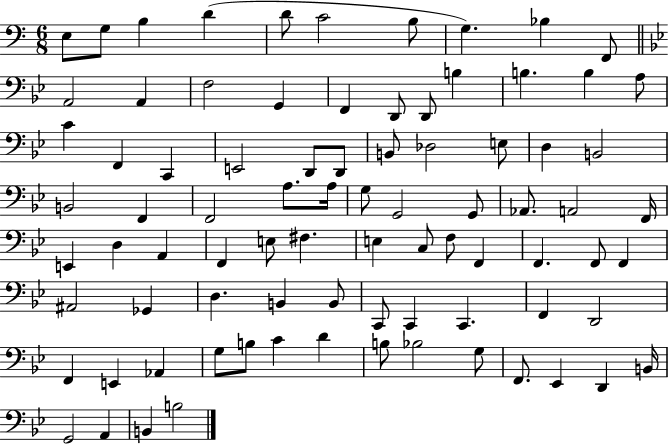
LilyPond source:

{
  \clef bass
  \numericTimeSignature
  \time 6/8
  \key c \major
  e8 g8 b4 d'4( | d'8 c'2 b8 | g4.) bes4 f,8 | \bar "||" \break \key g \minor a,2 a,4 | f2 g,4 | f,4 d,8 d,8 b4 | b4. b4 a8 | \break c'4 f,4 c,4 | e,2 d,8 d,8 | b,8 des2 e8 | d4 b,2 | \break b,2 f,4 | f,2 a8. a16 | g8 g,2 g,8 | aes,8. a,2 f,16 | \break e,4 d4 a,4 | f,4 e8 fis4. | e4 c8 f8 f,4 | f,4. f,8 f,4 | \break ais,2 ges,4 | d4. b,4 b,8 | c,8 c,4 c,4. | f,4 d,2 | \break f,4 e,4 aes,4 | g8 b8 c'4 d'4 | b8 bes2 g8 | f,8. ees,4 d,4 b,16 | \break g,2 a,4 | b,4 b2 | \bar "|."
}